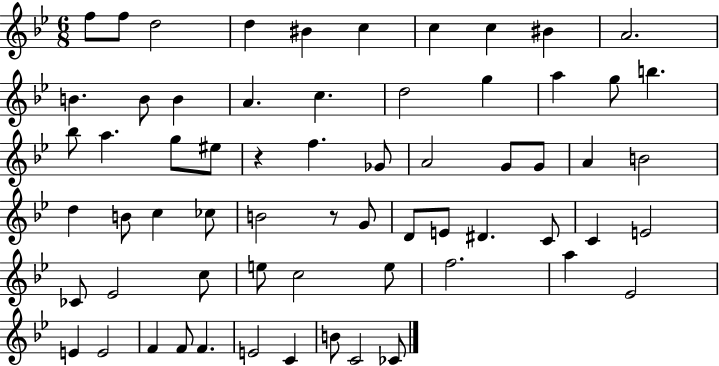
{
  \clef treble
  \numericTimeSignature
  \time 6/8
  \key bes \major
  f''8 f''8 d''2 | d''4 bis'4 c''4 | c''4 c''4 bis'4 | a'2. | \break b'4. b'8 b'4 | a'4. c''4. | d''2 g''4 | a''4 g''8 b''4. | \break bes''8 a''4. g''8 eis''8 | r4 f''4. ges'8 | a'2 g'8 g'8 | a'4 b'2 | \break d''4 b'8 c''4 ces''8 | b'2 r8 g'8 | d'8 e'8 dis'4. c'8 | c'4 e'2 | \break ces'8 ees'2 c''8 | e''8 c''2 e''8 | f''2. | a''4 ees'2 | \break e'4 e'2 | f'4 f'8 f'4. | e'2 c'4 | b'8 c'2 ces'8 | \break \bar "|."
}